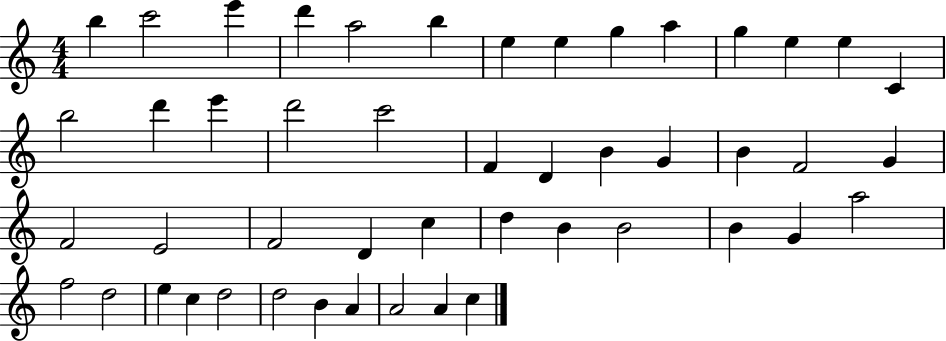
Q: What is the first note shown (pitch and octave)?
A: B5